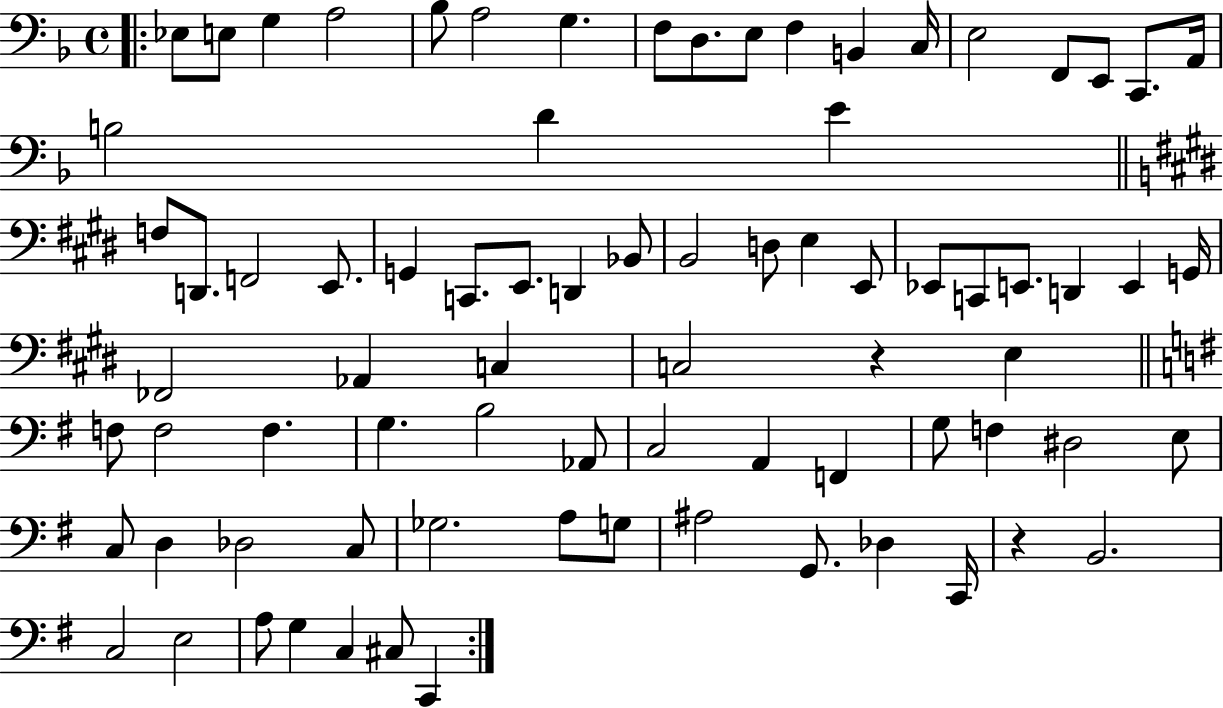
{
  \clef bass
  \time 4/4
  \defaultTimeSignature
  \key f \major
  \repeat volta 2 { \bar ".|:" ees8 e8 g4 a2 | bes8 a2 g4. | f8 d8. e8 f4 b,4 c16 | e2 f,8 e,8 c,8. a,16 | \break b2 d'4 e'4 | \bar "||" \break \key e \major f8 d,8. f,2 e,8. | g,4 c,8. e,8. d,4 bes,8 | b,2 d8 e4 e,8 | ees,8 c,8 e,8. d,4 e,4 g,16 | \break fes,2 aes,4 c4 | c2 r4 e4 | \bar "||" \break \key g \major f8 f2 f4. | g4. b2 aes,8 | c2 a,4 f,4 | g8 f4 dis2 e8 | \break c8 d4 des2 c8 | ges2. a8 g8 | ais2 g,8. des4 c,16 | r4 b,2. | \break c2 e2 | a8 g4 c4 cis8 c,4 | }
}